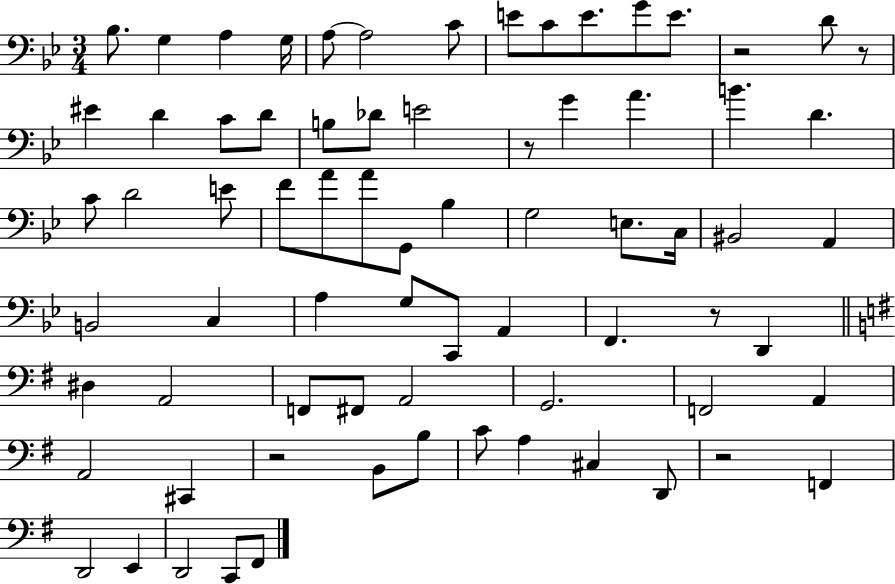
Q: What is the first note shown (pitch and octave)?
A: Bb3